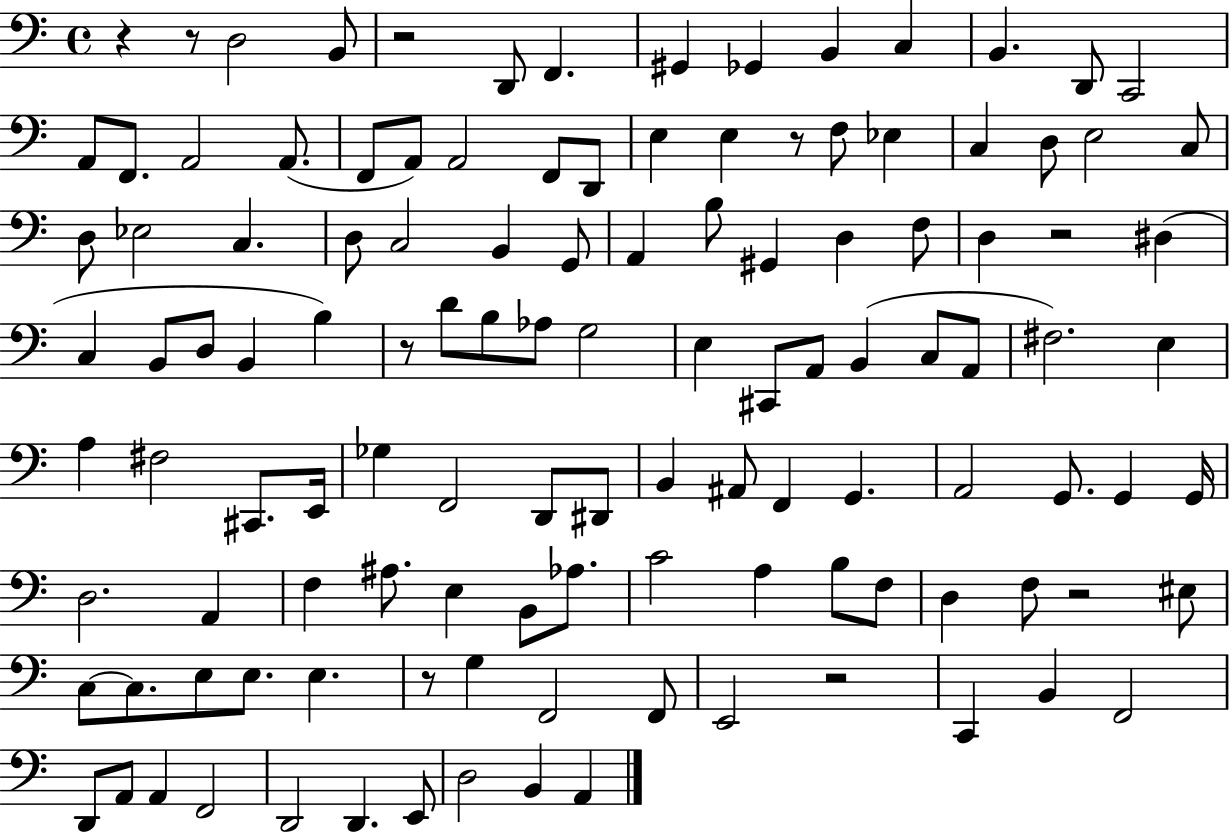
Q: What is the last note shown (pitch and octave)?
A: A2